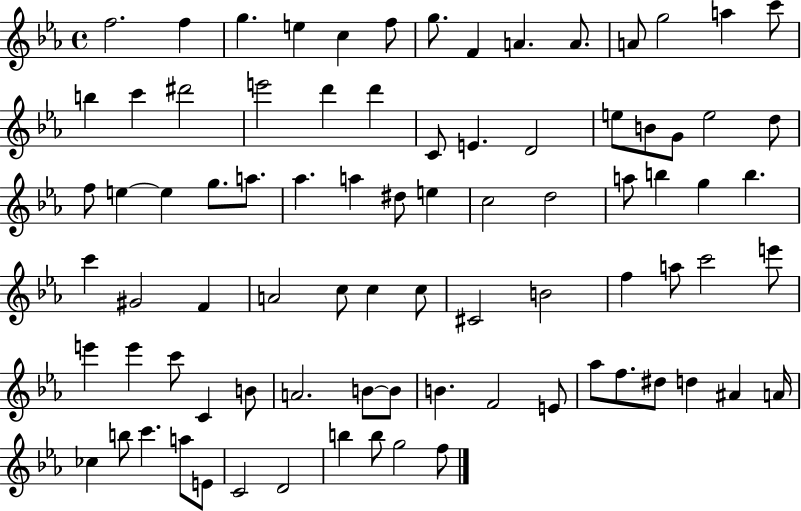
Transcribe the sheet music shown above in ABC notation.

X:1
T:
M:C
L:1/8
K:Eb
f6 f2 | g3 =e2 c2 f | g3/2 F2 =A3 =A3/2 | =A g4 =a2 c' |
=b2 c'2 ^d'4 | =e'4 d'2 d'2 | C =E3 D4 | =e =B G =e4 d |
f =e2- =e2 g3/2 =a3/2 | a3 =a2 ^d =e2 | c4 d4 | =a =b2 g2 =b3 |
c'2 ^G4 F2 | =A4 c c2 c | ^C4 =B4 | f2 =a c'4 =e' |
=e'2 =e'2 c' C2 =B | =A6 =B- =B | =B3 F4 =E | a f3/2 ^d =d2 ^A2 =A/2 |
_c2 =b =c'3 =a =E | C4 D4 | =b2 =b g4 f |]